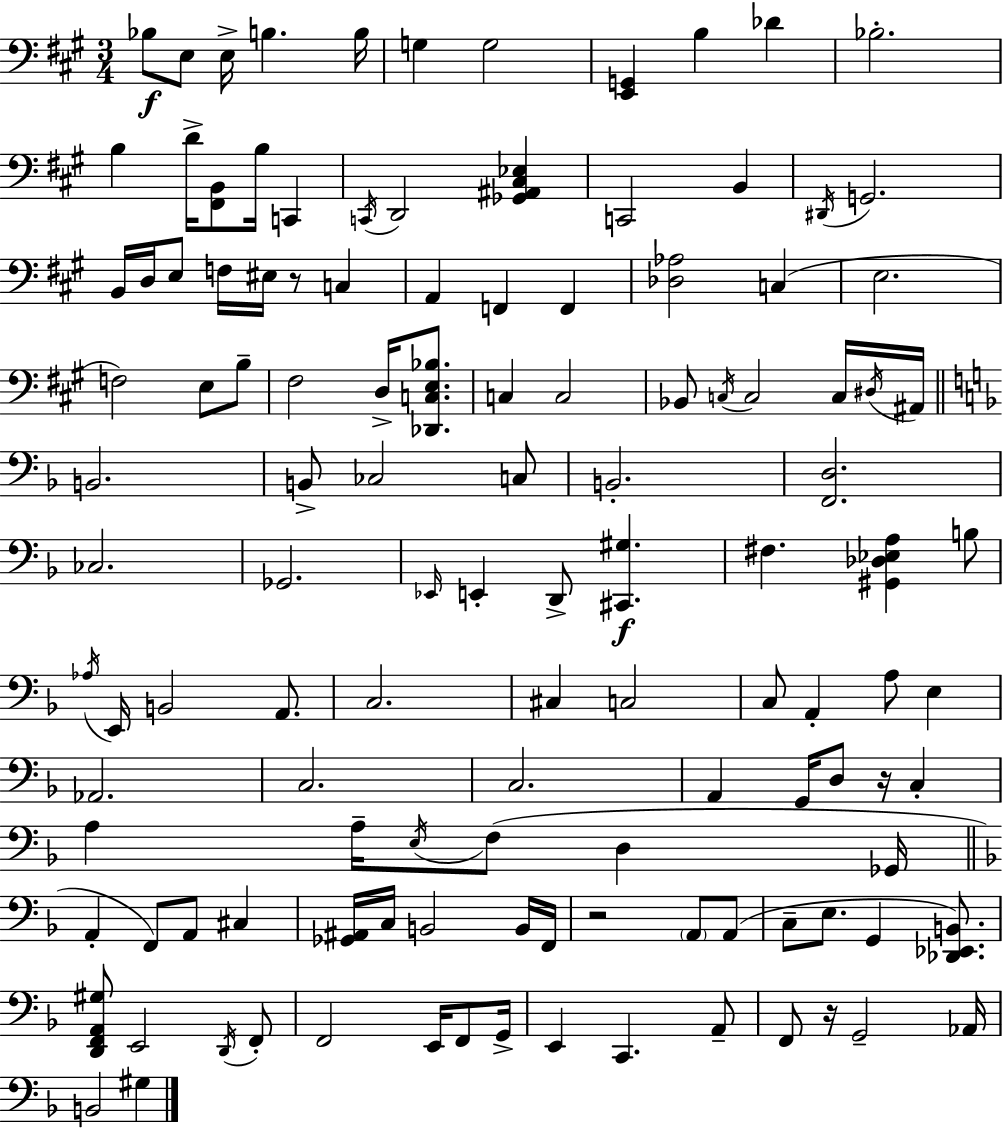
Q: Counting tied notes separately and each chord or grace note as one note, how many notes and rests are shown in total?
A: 123